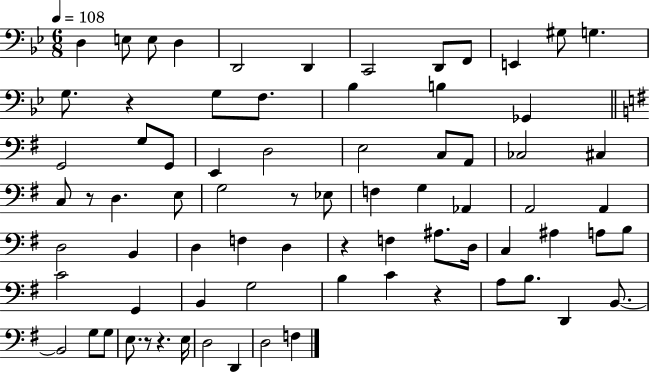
D3/q E3/e E3/e D3/q D2/h D2/q C2/h D2/e F2/e E2/q G#3/e G3/q. G3/e. R/q G3/e F3/e. Bb3/q B3/q Gb2/q G2/h G3/e G2/e E2/q D3/h E3/h C3/e A2/e Cb3/h C#3/q C3/e R/e D3/q. E3/e G3/h R/e Eb3/e F3/q G3/q Ab2/q A2/h A2/q D3/h B2/q D3/q F3/q D3/q R/q F3/q A#3/e. D3/s C3/q A#3/q A3/e B3/e C4/h G2/q B2/q G3/h B3/q C4/q R/q A3/e B3/e. D2/q B2/e. B2/h G3/e G3/e E3/e. R/e R/q. E3/s D3/h D2/q D3/h F3/q